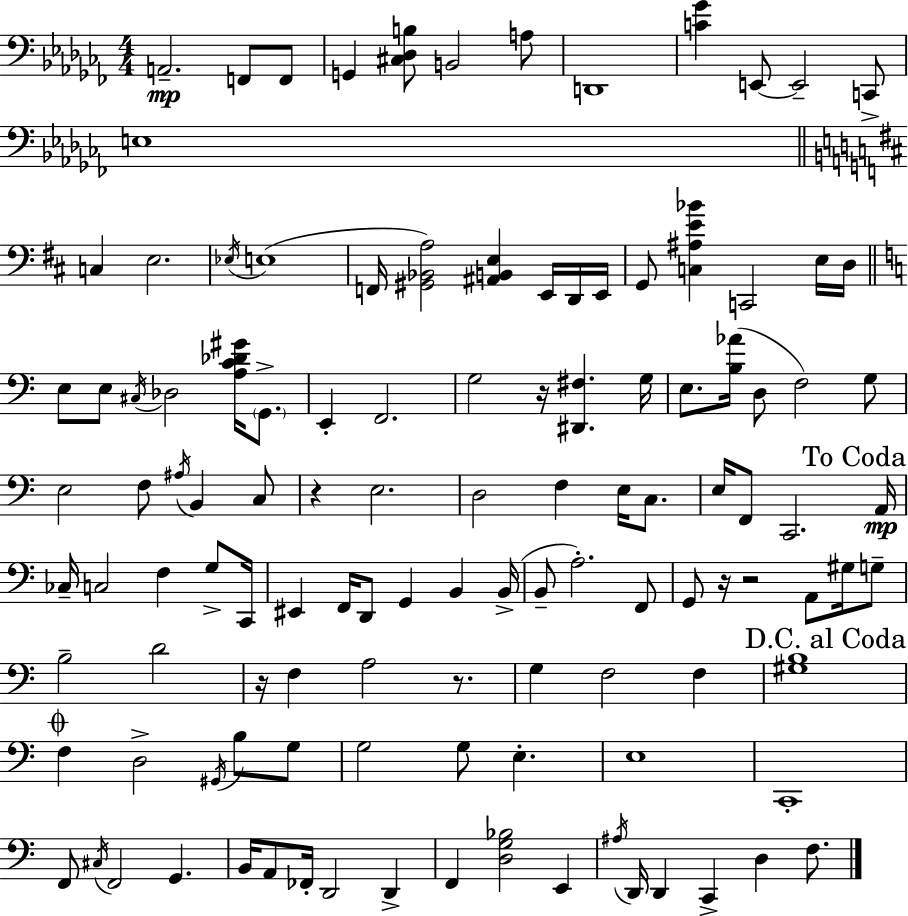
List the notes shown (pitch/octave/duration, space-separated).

A2/h. F2/e F2/e G2/q [C#3,Db3,B3]/e B2/h A3/e D2/w [C4,Gb4]/q E2/e E2/h C2/e E3/w C3/q E3/h. {Eb3/s} E3/w F2/s [G#2,Bb2,A3]/h [A#2,B2,E3]/q E2/s D2/s E2/s G2/e [C3,A#3,E4,Bb4]/q C2/h E3/s D3/s E3/e E3/e {C#3/s} Db3/h [A3,C4,Db4,G#4]/s G2/e. E2/q F2/h. G3/h R/s [D#2,F#3]/q. G3/s E3/e. [B3,Ab4]/s D3/e F3/h G3/e E3/h F3/e {A#3/s} B2/q C3/e R/q E3/h. D3/h F3/q E3/s C3/e. E3/s F2/e C2/h. A2/s Cb3/s C3/h F3/q G3/e C2/s E#2/q F2/s D2/e G2/q B2/q B2/s B2/e A3/h. F2/e G2/e R/s R/h A2/e G#3/s G3/e B3/h D4/h R/s F3/q A3/h R/e. G3/q F3/h F3/q [G#3,B3]/w F3/q D3/h {G#2/s} B3/e G3/e G3/h G3/e E3/q. E3/w C2/w F2/e {C#3/s} F2/h G2/q. B2/s A2/e Fb2/s D2/h D2/q F2/q [D3,G3,Bb3]/h E2/q {A#3/s} D2/s D2/q C2/q D3/q F3/e.